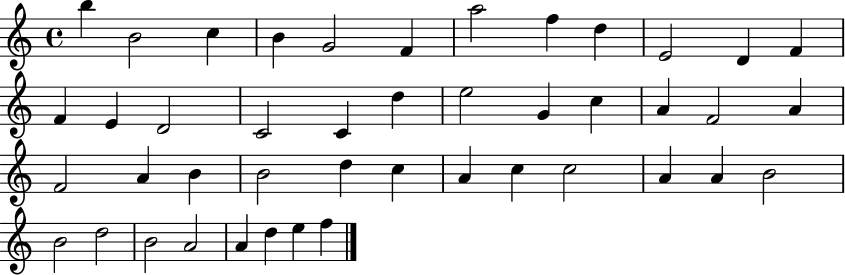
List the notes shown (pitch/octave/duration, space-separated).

B5/q B4/h C5/q B4/q G4/h F4/q A5/h F5/q D5/q E4/h D4/q F4/q F4/q E4/q D4/h C4/h C4/q D5/q E5/h G4/q C5/q A4/q F4/h A4/q F4/h A4/q B4/q B4/h D5/q C5/q A4/q C5/q C5/h A4/q A4/q B4/h B4/h D5/h B4/h A4/h A4/q D5/q E5/q F5/q